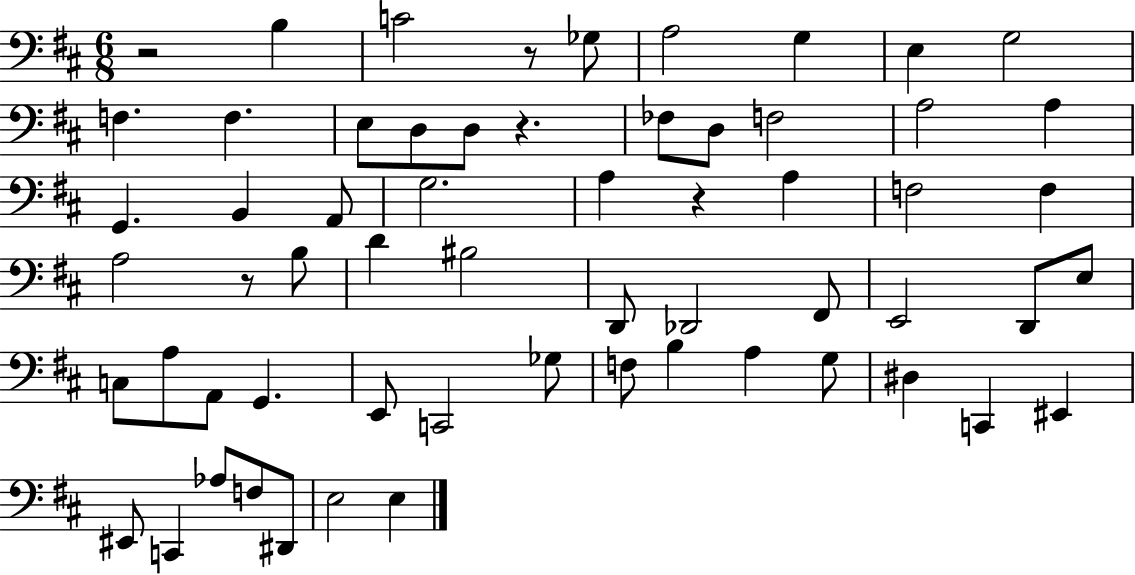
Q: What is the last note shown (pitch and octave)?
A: E3